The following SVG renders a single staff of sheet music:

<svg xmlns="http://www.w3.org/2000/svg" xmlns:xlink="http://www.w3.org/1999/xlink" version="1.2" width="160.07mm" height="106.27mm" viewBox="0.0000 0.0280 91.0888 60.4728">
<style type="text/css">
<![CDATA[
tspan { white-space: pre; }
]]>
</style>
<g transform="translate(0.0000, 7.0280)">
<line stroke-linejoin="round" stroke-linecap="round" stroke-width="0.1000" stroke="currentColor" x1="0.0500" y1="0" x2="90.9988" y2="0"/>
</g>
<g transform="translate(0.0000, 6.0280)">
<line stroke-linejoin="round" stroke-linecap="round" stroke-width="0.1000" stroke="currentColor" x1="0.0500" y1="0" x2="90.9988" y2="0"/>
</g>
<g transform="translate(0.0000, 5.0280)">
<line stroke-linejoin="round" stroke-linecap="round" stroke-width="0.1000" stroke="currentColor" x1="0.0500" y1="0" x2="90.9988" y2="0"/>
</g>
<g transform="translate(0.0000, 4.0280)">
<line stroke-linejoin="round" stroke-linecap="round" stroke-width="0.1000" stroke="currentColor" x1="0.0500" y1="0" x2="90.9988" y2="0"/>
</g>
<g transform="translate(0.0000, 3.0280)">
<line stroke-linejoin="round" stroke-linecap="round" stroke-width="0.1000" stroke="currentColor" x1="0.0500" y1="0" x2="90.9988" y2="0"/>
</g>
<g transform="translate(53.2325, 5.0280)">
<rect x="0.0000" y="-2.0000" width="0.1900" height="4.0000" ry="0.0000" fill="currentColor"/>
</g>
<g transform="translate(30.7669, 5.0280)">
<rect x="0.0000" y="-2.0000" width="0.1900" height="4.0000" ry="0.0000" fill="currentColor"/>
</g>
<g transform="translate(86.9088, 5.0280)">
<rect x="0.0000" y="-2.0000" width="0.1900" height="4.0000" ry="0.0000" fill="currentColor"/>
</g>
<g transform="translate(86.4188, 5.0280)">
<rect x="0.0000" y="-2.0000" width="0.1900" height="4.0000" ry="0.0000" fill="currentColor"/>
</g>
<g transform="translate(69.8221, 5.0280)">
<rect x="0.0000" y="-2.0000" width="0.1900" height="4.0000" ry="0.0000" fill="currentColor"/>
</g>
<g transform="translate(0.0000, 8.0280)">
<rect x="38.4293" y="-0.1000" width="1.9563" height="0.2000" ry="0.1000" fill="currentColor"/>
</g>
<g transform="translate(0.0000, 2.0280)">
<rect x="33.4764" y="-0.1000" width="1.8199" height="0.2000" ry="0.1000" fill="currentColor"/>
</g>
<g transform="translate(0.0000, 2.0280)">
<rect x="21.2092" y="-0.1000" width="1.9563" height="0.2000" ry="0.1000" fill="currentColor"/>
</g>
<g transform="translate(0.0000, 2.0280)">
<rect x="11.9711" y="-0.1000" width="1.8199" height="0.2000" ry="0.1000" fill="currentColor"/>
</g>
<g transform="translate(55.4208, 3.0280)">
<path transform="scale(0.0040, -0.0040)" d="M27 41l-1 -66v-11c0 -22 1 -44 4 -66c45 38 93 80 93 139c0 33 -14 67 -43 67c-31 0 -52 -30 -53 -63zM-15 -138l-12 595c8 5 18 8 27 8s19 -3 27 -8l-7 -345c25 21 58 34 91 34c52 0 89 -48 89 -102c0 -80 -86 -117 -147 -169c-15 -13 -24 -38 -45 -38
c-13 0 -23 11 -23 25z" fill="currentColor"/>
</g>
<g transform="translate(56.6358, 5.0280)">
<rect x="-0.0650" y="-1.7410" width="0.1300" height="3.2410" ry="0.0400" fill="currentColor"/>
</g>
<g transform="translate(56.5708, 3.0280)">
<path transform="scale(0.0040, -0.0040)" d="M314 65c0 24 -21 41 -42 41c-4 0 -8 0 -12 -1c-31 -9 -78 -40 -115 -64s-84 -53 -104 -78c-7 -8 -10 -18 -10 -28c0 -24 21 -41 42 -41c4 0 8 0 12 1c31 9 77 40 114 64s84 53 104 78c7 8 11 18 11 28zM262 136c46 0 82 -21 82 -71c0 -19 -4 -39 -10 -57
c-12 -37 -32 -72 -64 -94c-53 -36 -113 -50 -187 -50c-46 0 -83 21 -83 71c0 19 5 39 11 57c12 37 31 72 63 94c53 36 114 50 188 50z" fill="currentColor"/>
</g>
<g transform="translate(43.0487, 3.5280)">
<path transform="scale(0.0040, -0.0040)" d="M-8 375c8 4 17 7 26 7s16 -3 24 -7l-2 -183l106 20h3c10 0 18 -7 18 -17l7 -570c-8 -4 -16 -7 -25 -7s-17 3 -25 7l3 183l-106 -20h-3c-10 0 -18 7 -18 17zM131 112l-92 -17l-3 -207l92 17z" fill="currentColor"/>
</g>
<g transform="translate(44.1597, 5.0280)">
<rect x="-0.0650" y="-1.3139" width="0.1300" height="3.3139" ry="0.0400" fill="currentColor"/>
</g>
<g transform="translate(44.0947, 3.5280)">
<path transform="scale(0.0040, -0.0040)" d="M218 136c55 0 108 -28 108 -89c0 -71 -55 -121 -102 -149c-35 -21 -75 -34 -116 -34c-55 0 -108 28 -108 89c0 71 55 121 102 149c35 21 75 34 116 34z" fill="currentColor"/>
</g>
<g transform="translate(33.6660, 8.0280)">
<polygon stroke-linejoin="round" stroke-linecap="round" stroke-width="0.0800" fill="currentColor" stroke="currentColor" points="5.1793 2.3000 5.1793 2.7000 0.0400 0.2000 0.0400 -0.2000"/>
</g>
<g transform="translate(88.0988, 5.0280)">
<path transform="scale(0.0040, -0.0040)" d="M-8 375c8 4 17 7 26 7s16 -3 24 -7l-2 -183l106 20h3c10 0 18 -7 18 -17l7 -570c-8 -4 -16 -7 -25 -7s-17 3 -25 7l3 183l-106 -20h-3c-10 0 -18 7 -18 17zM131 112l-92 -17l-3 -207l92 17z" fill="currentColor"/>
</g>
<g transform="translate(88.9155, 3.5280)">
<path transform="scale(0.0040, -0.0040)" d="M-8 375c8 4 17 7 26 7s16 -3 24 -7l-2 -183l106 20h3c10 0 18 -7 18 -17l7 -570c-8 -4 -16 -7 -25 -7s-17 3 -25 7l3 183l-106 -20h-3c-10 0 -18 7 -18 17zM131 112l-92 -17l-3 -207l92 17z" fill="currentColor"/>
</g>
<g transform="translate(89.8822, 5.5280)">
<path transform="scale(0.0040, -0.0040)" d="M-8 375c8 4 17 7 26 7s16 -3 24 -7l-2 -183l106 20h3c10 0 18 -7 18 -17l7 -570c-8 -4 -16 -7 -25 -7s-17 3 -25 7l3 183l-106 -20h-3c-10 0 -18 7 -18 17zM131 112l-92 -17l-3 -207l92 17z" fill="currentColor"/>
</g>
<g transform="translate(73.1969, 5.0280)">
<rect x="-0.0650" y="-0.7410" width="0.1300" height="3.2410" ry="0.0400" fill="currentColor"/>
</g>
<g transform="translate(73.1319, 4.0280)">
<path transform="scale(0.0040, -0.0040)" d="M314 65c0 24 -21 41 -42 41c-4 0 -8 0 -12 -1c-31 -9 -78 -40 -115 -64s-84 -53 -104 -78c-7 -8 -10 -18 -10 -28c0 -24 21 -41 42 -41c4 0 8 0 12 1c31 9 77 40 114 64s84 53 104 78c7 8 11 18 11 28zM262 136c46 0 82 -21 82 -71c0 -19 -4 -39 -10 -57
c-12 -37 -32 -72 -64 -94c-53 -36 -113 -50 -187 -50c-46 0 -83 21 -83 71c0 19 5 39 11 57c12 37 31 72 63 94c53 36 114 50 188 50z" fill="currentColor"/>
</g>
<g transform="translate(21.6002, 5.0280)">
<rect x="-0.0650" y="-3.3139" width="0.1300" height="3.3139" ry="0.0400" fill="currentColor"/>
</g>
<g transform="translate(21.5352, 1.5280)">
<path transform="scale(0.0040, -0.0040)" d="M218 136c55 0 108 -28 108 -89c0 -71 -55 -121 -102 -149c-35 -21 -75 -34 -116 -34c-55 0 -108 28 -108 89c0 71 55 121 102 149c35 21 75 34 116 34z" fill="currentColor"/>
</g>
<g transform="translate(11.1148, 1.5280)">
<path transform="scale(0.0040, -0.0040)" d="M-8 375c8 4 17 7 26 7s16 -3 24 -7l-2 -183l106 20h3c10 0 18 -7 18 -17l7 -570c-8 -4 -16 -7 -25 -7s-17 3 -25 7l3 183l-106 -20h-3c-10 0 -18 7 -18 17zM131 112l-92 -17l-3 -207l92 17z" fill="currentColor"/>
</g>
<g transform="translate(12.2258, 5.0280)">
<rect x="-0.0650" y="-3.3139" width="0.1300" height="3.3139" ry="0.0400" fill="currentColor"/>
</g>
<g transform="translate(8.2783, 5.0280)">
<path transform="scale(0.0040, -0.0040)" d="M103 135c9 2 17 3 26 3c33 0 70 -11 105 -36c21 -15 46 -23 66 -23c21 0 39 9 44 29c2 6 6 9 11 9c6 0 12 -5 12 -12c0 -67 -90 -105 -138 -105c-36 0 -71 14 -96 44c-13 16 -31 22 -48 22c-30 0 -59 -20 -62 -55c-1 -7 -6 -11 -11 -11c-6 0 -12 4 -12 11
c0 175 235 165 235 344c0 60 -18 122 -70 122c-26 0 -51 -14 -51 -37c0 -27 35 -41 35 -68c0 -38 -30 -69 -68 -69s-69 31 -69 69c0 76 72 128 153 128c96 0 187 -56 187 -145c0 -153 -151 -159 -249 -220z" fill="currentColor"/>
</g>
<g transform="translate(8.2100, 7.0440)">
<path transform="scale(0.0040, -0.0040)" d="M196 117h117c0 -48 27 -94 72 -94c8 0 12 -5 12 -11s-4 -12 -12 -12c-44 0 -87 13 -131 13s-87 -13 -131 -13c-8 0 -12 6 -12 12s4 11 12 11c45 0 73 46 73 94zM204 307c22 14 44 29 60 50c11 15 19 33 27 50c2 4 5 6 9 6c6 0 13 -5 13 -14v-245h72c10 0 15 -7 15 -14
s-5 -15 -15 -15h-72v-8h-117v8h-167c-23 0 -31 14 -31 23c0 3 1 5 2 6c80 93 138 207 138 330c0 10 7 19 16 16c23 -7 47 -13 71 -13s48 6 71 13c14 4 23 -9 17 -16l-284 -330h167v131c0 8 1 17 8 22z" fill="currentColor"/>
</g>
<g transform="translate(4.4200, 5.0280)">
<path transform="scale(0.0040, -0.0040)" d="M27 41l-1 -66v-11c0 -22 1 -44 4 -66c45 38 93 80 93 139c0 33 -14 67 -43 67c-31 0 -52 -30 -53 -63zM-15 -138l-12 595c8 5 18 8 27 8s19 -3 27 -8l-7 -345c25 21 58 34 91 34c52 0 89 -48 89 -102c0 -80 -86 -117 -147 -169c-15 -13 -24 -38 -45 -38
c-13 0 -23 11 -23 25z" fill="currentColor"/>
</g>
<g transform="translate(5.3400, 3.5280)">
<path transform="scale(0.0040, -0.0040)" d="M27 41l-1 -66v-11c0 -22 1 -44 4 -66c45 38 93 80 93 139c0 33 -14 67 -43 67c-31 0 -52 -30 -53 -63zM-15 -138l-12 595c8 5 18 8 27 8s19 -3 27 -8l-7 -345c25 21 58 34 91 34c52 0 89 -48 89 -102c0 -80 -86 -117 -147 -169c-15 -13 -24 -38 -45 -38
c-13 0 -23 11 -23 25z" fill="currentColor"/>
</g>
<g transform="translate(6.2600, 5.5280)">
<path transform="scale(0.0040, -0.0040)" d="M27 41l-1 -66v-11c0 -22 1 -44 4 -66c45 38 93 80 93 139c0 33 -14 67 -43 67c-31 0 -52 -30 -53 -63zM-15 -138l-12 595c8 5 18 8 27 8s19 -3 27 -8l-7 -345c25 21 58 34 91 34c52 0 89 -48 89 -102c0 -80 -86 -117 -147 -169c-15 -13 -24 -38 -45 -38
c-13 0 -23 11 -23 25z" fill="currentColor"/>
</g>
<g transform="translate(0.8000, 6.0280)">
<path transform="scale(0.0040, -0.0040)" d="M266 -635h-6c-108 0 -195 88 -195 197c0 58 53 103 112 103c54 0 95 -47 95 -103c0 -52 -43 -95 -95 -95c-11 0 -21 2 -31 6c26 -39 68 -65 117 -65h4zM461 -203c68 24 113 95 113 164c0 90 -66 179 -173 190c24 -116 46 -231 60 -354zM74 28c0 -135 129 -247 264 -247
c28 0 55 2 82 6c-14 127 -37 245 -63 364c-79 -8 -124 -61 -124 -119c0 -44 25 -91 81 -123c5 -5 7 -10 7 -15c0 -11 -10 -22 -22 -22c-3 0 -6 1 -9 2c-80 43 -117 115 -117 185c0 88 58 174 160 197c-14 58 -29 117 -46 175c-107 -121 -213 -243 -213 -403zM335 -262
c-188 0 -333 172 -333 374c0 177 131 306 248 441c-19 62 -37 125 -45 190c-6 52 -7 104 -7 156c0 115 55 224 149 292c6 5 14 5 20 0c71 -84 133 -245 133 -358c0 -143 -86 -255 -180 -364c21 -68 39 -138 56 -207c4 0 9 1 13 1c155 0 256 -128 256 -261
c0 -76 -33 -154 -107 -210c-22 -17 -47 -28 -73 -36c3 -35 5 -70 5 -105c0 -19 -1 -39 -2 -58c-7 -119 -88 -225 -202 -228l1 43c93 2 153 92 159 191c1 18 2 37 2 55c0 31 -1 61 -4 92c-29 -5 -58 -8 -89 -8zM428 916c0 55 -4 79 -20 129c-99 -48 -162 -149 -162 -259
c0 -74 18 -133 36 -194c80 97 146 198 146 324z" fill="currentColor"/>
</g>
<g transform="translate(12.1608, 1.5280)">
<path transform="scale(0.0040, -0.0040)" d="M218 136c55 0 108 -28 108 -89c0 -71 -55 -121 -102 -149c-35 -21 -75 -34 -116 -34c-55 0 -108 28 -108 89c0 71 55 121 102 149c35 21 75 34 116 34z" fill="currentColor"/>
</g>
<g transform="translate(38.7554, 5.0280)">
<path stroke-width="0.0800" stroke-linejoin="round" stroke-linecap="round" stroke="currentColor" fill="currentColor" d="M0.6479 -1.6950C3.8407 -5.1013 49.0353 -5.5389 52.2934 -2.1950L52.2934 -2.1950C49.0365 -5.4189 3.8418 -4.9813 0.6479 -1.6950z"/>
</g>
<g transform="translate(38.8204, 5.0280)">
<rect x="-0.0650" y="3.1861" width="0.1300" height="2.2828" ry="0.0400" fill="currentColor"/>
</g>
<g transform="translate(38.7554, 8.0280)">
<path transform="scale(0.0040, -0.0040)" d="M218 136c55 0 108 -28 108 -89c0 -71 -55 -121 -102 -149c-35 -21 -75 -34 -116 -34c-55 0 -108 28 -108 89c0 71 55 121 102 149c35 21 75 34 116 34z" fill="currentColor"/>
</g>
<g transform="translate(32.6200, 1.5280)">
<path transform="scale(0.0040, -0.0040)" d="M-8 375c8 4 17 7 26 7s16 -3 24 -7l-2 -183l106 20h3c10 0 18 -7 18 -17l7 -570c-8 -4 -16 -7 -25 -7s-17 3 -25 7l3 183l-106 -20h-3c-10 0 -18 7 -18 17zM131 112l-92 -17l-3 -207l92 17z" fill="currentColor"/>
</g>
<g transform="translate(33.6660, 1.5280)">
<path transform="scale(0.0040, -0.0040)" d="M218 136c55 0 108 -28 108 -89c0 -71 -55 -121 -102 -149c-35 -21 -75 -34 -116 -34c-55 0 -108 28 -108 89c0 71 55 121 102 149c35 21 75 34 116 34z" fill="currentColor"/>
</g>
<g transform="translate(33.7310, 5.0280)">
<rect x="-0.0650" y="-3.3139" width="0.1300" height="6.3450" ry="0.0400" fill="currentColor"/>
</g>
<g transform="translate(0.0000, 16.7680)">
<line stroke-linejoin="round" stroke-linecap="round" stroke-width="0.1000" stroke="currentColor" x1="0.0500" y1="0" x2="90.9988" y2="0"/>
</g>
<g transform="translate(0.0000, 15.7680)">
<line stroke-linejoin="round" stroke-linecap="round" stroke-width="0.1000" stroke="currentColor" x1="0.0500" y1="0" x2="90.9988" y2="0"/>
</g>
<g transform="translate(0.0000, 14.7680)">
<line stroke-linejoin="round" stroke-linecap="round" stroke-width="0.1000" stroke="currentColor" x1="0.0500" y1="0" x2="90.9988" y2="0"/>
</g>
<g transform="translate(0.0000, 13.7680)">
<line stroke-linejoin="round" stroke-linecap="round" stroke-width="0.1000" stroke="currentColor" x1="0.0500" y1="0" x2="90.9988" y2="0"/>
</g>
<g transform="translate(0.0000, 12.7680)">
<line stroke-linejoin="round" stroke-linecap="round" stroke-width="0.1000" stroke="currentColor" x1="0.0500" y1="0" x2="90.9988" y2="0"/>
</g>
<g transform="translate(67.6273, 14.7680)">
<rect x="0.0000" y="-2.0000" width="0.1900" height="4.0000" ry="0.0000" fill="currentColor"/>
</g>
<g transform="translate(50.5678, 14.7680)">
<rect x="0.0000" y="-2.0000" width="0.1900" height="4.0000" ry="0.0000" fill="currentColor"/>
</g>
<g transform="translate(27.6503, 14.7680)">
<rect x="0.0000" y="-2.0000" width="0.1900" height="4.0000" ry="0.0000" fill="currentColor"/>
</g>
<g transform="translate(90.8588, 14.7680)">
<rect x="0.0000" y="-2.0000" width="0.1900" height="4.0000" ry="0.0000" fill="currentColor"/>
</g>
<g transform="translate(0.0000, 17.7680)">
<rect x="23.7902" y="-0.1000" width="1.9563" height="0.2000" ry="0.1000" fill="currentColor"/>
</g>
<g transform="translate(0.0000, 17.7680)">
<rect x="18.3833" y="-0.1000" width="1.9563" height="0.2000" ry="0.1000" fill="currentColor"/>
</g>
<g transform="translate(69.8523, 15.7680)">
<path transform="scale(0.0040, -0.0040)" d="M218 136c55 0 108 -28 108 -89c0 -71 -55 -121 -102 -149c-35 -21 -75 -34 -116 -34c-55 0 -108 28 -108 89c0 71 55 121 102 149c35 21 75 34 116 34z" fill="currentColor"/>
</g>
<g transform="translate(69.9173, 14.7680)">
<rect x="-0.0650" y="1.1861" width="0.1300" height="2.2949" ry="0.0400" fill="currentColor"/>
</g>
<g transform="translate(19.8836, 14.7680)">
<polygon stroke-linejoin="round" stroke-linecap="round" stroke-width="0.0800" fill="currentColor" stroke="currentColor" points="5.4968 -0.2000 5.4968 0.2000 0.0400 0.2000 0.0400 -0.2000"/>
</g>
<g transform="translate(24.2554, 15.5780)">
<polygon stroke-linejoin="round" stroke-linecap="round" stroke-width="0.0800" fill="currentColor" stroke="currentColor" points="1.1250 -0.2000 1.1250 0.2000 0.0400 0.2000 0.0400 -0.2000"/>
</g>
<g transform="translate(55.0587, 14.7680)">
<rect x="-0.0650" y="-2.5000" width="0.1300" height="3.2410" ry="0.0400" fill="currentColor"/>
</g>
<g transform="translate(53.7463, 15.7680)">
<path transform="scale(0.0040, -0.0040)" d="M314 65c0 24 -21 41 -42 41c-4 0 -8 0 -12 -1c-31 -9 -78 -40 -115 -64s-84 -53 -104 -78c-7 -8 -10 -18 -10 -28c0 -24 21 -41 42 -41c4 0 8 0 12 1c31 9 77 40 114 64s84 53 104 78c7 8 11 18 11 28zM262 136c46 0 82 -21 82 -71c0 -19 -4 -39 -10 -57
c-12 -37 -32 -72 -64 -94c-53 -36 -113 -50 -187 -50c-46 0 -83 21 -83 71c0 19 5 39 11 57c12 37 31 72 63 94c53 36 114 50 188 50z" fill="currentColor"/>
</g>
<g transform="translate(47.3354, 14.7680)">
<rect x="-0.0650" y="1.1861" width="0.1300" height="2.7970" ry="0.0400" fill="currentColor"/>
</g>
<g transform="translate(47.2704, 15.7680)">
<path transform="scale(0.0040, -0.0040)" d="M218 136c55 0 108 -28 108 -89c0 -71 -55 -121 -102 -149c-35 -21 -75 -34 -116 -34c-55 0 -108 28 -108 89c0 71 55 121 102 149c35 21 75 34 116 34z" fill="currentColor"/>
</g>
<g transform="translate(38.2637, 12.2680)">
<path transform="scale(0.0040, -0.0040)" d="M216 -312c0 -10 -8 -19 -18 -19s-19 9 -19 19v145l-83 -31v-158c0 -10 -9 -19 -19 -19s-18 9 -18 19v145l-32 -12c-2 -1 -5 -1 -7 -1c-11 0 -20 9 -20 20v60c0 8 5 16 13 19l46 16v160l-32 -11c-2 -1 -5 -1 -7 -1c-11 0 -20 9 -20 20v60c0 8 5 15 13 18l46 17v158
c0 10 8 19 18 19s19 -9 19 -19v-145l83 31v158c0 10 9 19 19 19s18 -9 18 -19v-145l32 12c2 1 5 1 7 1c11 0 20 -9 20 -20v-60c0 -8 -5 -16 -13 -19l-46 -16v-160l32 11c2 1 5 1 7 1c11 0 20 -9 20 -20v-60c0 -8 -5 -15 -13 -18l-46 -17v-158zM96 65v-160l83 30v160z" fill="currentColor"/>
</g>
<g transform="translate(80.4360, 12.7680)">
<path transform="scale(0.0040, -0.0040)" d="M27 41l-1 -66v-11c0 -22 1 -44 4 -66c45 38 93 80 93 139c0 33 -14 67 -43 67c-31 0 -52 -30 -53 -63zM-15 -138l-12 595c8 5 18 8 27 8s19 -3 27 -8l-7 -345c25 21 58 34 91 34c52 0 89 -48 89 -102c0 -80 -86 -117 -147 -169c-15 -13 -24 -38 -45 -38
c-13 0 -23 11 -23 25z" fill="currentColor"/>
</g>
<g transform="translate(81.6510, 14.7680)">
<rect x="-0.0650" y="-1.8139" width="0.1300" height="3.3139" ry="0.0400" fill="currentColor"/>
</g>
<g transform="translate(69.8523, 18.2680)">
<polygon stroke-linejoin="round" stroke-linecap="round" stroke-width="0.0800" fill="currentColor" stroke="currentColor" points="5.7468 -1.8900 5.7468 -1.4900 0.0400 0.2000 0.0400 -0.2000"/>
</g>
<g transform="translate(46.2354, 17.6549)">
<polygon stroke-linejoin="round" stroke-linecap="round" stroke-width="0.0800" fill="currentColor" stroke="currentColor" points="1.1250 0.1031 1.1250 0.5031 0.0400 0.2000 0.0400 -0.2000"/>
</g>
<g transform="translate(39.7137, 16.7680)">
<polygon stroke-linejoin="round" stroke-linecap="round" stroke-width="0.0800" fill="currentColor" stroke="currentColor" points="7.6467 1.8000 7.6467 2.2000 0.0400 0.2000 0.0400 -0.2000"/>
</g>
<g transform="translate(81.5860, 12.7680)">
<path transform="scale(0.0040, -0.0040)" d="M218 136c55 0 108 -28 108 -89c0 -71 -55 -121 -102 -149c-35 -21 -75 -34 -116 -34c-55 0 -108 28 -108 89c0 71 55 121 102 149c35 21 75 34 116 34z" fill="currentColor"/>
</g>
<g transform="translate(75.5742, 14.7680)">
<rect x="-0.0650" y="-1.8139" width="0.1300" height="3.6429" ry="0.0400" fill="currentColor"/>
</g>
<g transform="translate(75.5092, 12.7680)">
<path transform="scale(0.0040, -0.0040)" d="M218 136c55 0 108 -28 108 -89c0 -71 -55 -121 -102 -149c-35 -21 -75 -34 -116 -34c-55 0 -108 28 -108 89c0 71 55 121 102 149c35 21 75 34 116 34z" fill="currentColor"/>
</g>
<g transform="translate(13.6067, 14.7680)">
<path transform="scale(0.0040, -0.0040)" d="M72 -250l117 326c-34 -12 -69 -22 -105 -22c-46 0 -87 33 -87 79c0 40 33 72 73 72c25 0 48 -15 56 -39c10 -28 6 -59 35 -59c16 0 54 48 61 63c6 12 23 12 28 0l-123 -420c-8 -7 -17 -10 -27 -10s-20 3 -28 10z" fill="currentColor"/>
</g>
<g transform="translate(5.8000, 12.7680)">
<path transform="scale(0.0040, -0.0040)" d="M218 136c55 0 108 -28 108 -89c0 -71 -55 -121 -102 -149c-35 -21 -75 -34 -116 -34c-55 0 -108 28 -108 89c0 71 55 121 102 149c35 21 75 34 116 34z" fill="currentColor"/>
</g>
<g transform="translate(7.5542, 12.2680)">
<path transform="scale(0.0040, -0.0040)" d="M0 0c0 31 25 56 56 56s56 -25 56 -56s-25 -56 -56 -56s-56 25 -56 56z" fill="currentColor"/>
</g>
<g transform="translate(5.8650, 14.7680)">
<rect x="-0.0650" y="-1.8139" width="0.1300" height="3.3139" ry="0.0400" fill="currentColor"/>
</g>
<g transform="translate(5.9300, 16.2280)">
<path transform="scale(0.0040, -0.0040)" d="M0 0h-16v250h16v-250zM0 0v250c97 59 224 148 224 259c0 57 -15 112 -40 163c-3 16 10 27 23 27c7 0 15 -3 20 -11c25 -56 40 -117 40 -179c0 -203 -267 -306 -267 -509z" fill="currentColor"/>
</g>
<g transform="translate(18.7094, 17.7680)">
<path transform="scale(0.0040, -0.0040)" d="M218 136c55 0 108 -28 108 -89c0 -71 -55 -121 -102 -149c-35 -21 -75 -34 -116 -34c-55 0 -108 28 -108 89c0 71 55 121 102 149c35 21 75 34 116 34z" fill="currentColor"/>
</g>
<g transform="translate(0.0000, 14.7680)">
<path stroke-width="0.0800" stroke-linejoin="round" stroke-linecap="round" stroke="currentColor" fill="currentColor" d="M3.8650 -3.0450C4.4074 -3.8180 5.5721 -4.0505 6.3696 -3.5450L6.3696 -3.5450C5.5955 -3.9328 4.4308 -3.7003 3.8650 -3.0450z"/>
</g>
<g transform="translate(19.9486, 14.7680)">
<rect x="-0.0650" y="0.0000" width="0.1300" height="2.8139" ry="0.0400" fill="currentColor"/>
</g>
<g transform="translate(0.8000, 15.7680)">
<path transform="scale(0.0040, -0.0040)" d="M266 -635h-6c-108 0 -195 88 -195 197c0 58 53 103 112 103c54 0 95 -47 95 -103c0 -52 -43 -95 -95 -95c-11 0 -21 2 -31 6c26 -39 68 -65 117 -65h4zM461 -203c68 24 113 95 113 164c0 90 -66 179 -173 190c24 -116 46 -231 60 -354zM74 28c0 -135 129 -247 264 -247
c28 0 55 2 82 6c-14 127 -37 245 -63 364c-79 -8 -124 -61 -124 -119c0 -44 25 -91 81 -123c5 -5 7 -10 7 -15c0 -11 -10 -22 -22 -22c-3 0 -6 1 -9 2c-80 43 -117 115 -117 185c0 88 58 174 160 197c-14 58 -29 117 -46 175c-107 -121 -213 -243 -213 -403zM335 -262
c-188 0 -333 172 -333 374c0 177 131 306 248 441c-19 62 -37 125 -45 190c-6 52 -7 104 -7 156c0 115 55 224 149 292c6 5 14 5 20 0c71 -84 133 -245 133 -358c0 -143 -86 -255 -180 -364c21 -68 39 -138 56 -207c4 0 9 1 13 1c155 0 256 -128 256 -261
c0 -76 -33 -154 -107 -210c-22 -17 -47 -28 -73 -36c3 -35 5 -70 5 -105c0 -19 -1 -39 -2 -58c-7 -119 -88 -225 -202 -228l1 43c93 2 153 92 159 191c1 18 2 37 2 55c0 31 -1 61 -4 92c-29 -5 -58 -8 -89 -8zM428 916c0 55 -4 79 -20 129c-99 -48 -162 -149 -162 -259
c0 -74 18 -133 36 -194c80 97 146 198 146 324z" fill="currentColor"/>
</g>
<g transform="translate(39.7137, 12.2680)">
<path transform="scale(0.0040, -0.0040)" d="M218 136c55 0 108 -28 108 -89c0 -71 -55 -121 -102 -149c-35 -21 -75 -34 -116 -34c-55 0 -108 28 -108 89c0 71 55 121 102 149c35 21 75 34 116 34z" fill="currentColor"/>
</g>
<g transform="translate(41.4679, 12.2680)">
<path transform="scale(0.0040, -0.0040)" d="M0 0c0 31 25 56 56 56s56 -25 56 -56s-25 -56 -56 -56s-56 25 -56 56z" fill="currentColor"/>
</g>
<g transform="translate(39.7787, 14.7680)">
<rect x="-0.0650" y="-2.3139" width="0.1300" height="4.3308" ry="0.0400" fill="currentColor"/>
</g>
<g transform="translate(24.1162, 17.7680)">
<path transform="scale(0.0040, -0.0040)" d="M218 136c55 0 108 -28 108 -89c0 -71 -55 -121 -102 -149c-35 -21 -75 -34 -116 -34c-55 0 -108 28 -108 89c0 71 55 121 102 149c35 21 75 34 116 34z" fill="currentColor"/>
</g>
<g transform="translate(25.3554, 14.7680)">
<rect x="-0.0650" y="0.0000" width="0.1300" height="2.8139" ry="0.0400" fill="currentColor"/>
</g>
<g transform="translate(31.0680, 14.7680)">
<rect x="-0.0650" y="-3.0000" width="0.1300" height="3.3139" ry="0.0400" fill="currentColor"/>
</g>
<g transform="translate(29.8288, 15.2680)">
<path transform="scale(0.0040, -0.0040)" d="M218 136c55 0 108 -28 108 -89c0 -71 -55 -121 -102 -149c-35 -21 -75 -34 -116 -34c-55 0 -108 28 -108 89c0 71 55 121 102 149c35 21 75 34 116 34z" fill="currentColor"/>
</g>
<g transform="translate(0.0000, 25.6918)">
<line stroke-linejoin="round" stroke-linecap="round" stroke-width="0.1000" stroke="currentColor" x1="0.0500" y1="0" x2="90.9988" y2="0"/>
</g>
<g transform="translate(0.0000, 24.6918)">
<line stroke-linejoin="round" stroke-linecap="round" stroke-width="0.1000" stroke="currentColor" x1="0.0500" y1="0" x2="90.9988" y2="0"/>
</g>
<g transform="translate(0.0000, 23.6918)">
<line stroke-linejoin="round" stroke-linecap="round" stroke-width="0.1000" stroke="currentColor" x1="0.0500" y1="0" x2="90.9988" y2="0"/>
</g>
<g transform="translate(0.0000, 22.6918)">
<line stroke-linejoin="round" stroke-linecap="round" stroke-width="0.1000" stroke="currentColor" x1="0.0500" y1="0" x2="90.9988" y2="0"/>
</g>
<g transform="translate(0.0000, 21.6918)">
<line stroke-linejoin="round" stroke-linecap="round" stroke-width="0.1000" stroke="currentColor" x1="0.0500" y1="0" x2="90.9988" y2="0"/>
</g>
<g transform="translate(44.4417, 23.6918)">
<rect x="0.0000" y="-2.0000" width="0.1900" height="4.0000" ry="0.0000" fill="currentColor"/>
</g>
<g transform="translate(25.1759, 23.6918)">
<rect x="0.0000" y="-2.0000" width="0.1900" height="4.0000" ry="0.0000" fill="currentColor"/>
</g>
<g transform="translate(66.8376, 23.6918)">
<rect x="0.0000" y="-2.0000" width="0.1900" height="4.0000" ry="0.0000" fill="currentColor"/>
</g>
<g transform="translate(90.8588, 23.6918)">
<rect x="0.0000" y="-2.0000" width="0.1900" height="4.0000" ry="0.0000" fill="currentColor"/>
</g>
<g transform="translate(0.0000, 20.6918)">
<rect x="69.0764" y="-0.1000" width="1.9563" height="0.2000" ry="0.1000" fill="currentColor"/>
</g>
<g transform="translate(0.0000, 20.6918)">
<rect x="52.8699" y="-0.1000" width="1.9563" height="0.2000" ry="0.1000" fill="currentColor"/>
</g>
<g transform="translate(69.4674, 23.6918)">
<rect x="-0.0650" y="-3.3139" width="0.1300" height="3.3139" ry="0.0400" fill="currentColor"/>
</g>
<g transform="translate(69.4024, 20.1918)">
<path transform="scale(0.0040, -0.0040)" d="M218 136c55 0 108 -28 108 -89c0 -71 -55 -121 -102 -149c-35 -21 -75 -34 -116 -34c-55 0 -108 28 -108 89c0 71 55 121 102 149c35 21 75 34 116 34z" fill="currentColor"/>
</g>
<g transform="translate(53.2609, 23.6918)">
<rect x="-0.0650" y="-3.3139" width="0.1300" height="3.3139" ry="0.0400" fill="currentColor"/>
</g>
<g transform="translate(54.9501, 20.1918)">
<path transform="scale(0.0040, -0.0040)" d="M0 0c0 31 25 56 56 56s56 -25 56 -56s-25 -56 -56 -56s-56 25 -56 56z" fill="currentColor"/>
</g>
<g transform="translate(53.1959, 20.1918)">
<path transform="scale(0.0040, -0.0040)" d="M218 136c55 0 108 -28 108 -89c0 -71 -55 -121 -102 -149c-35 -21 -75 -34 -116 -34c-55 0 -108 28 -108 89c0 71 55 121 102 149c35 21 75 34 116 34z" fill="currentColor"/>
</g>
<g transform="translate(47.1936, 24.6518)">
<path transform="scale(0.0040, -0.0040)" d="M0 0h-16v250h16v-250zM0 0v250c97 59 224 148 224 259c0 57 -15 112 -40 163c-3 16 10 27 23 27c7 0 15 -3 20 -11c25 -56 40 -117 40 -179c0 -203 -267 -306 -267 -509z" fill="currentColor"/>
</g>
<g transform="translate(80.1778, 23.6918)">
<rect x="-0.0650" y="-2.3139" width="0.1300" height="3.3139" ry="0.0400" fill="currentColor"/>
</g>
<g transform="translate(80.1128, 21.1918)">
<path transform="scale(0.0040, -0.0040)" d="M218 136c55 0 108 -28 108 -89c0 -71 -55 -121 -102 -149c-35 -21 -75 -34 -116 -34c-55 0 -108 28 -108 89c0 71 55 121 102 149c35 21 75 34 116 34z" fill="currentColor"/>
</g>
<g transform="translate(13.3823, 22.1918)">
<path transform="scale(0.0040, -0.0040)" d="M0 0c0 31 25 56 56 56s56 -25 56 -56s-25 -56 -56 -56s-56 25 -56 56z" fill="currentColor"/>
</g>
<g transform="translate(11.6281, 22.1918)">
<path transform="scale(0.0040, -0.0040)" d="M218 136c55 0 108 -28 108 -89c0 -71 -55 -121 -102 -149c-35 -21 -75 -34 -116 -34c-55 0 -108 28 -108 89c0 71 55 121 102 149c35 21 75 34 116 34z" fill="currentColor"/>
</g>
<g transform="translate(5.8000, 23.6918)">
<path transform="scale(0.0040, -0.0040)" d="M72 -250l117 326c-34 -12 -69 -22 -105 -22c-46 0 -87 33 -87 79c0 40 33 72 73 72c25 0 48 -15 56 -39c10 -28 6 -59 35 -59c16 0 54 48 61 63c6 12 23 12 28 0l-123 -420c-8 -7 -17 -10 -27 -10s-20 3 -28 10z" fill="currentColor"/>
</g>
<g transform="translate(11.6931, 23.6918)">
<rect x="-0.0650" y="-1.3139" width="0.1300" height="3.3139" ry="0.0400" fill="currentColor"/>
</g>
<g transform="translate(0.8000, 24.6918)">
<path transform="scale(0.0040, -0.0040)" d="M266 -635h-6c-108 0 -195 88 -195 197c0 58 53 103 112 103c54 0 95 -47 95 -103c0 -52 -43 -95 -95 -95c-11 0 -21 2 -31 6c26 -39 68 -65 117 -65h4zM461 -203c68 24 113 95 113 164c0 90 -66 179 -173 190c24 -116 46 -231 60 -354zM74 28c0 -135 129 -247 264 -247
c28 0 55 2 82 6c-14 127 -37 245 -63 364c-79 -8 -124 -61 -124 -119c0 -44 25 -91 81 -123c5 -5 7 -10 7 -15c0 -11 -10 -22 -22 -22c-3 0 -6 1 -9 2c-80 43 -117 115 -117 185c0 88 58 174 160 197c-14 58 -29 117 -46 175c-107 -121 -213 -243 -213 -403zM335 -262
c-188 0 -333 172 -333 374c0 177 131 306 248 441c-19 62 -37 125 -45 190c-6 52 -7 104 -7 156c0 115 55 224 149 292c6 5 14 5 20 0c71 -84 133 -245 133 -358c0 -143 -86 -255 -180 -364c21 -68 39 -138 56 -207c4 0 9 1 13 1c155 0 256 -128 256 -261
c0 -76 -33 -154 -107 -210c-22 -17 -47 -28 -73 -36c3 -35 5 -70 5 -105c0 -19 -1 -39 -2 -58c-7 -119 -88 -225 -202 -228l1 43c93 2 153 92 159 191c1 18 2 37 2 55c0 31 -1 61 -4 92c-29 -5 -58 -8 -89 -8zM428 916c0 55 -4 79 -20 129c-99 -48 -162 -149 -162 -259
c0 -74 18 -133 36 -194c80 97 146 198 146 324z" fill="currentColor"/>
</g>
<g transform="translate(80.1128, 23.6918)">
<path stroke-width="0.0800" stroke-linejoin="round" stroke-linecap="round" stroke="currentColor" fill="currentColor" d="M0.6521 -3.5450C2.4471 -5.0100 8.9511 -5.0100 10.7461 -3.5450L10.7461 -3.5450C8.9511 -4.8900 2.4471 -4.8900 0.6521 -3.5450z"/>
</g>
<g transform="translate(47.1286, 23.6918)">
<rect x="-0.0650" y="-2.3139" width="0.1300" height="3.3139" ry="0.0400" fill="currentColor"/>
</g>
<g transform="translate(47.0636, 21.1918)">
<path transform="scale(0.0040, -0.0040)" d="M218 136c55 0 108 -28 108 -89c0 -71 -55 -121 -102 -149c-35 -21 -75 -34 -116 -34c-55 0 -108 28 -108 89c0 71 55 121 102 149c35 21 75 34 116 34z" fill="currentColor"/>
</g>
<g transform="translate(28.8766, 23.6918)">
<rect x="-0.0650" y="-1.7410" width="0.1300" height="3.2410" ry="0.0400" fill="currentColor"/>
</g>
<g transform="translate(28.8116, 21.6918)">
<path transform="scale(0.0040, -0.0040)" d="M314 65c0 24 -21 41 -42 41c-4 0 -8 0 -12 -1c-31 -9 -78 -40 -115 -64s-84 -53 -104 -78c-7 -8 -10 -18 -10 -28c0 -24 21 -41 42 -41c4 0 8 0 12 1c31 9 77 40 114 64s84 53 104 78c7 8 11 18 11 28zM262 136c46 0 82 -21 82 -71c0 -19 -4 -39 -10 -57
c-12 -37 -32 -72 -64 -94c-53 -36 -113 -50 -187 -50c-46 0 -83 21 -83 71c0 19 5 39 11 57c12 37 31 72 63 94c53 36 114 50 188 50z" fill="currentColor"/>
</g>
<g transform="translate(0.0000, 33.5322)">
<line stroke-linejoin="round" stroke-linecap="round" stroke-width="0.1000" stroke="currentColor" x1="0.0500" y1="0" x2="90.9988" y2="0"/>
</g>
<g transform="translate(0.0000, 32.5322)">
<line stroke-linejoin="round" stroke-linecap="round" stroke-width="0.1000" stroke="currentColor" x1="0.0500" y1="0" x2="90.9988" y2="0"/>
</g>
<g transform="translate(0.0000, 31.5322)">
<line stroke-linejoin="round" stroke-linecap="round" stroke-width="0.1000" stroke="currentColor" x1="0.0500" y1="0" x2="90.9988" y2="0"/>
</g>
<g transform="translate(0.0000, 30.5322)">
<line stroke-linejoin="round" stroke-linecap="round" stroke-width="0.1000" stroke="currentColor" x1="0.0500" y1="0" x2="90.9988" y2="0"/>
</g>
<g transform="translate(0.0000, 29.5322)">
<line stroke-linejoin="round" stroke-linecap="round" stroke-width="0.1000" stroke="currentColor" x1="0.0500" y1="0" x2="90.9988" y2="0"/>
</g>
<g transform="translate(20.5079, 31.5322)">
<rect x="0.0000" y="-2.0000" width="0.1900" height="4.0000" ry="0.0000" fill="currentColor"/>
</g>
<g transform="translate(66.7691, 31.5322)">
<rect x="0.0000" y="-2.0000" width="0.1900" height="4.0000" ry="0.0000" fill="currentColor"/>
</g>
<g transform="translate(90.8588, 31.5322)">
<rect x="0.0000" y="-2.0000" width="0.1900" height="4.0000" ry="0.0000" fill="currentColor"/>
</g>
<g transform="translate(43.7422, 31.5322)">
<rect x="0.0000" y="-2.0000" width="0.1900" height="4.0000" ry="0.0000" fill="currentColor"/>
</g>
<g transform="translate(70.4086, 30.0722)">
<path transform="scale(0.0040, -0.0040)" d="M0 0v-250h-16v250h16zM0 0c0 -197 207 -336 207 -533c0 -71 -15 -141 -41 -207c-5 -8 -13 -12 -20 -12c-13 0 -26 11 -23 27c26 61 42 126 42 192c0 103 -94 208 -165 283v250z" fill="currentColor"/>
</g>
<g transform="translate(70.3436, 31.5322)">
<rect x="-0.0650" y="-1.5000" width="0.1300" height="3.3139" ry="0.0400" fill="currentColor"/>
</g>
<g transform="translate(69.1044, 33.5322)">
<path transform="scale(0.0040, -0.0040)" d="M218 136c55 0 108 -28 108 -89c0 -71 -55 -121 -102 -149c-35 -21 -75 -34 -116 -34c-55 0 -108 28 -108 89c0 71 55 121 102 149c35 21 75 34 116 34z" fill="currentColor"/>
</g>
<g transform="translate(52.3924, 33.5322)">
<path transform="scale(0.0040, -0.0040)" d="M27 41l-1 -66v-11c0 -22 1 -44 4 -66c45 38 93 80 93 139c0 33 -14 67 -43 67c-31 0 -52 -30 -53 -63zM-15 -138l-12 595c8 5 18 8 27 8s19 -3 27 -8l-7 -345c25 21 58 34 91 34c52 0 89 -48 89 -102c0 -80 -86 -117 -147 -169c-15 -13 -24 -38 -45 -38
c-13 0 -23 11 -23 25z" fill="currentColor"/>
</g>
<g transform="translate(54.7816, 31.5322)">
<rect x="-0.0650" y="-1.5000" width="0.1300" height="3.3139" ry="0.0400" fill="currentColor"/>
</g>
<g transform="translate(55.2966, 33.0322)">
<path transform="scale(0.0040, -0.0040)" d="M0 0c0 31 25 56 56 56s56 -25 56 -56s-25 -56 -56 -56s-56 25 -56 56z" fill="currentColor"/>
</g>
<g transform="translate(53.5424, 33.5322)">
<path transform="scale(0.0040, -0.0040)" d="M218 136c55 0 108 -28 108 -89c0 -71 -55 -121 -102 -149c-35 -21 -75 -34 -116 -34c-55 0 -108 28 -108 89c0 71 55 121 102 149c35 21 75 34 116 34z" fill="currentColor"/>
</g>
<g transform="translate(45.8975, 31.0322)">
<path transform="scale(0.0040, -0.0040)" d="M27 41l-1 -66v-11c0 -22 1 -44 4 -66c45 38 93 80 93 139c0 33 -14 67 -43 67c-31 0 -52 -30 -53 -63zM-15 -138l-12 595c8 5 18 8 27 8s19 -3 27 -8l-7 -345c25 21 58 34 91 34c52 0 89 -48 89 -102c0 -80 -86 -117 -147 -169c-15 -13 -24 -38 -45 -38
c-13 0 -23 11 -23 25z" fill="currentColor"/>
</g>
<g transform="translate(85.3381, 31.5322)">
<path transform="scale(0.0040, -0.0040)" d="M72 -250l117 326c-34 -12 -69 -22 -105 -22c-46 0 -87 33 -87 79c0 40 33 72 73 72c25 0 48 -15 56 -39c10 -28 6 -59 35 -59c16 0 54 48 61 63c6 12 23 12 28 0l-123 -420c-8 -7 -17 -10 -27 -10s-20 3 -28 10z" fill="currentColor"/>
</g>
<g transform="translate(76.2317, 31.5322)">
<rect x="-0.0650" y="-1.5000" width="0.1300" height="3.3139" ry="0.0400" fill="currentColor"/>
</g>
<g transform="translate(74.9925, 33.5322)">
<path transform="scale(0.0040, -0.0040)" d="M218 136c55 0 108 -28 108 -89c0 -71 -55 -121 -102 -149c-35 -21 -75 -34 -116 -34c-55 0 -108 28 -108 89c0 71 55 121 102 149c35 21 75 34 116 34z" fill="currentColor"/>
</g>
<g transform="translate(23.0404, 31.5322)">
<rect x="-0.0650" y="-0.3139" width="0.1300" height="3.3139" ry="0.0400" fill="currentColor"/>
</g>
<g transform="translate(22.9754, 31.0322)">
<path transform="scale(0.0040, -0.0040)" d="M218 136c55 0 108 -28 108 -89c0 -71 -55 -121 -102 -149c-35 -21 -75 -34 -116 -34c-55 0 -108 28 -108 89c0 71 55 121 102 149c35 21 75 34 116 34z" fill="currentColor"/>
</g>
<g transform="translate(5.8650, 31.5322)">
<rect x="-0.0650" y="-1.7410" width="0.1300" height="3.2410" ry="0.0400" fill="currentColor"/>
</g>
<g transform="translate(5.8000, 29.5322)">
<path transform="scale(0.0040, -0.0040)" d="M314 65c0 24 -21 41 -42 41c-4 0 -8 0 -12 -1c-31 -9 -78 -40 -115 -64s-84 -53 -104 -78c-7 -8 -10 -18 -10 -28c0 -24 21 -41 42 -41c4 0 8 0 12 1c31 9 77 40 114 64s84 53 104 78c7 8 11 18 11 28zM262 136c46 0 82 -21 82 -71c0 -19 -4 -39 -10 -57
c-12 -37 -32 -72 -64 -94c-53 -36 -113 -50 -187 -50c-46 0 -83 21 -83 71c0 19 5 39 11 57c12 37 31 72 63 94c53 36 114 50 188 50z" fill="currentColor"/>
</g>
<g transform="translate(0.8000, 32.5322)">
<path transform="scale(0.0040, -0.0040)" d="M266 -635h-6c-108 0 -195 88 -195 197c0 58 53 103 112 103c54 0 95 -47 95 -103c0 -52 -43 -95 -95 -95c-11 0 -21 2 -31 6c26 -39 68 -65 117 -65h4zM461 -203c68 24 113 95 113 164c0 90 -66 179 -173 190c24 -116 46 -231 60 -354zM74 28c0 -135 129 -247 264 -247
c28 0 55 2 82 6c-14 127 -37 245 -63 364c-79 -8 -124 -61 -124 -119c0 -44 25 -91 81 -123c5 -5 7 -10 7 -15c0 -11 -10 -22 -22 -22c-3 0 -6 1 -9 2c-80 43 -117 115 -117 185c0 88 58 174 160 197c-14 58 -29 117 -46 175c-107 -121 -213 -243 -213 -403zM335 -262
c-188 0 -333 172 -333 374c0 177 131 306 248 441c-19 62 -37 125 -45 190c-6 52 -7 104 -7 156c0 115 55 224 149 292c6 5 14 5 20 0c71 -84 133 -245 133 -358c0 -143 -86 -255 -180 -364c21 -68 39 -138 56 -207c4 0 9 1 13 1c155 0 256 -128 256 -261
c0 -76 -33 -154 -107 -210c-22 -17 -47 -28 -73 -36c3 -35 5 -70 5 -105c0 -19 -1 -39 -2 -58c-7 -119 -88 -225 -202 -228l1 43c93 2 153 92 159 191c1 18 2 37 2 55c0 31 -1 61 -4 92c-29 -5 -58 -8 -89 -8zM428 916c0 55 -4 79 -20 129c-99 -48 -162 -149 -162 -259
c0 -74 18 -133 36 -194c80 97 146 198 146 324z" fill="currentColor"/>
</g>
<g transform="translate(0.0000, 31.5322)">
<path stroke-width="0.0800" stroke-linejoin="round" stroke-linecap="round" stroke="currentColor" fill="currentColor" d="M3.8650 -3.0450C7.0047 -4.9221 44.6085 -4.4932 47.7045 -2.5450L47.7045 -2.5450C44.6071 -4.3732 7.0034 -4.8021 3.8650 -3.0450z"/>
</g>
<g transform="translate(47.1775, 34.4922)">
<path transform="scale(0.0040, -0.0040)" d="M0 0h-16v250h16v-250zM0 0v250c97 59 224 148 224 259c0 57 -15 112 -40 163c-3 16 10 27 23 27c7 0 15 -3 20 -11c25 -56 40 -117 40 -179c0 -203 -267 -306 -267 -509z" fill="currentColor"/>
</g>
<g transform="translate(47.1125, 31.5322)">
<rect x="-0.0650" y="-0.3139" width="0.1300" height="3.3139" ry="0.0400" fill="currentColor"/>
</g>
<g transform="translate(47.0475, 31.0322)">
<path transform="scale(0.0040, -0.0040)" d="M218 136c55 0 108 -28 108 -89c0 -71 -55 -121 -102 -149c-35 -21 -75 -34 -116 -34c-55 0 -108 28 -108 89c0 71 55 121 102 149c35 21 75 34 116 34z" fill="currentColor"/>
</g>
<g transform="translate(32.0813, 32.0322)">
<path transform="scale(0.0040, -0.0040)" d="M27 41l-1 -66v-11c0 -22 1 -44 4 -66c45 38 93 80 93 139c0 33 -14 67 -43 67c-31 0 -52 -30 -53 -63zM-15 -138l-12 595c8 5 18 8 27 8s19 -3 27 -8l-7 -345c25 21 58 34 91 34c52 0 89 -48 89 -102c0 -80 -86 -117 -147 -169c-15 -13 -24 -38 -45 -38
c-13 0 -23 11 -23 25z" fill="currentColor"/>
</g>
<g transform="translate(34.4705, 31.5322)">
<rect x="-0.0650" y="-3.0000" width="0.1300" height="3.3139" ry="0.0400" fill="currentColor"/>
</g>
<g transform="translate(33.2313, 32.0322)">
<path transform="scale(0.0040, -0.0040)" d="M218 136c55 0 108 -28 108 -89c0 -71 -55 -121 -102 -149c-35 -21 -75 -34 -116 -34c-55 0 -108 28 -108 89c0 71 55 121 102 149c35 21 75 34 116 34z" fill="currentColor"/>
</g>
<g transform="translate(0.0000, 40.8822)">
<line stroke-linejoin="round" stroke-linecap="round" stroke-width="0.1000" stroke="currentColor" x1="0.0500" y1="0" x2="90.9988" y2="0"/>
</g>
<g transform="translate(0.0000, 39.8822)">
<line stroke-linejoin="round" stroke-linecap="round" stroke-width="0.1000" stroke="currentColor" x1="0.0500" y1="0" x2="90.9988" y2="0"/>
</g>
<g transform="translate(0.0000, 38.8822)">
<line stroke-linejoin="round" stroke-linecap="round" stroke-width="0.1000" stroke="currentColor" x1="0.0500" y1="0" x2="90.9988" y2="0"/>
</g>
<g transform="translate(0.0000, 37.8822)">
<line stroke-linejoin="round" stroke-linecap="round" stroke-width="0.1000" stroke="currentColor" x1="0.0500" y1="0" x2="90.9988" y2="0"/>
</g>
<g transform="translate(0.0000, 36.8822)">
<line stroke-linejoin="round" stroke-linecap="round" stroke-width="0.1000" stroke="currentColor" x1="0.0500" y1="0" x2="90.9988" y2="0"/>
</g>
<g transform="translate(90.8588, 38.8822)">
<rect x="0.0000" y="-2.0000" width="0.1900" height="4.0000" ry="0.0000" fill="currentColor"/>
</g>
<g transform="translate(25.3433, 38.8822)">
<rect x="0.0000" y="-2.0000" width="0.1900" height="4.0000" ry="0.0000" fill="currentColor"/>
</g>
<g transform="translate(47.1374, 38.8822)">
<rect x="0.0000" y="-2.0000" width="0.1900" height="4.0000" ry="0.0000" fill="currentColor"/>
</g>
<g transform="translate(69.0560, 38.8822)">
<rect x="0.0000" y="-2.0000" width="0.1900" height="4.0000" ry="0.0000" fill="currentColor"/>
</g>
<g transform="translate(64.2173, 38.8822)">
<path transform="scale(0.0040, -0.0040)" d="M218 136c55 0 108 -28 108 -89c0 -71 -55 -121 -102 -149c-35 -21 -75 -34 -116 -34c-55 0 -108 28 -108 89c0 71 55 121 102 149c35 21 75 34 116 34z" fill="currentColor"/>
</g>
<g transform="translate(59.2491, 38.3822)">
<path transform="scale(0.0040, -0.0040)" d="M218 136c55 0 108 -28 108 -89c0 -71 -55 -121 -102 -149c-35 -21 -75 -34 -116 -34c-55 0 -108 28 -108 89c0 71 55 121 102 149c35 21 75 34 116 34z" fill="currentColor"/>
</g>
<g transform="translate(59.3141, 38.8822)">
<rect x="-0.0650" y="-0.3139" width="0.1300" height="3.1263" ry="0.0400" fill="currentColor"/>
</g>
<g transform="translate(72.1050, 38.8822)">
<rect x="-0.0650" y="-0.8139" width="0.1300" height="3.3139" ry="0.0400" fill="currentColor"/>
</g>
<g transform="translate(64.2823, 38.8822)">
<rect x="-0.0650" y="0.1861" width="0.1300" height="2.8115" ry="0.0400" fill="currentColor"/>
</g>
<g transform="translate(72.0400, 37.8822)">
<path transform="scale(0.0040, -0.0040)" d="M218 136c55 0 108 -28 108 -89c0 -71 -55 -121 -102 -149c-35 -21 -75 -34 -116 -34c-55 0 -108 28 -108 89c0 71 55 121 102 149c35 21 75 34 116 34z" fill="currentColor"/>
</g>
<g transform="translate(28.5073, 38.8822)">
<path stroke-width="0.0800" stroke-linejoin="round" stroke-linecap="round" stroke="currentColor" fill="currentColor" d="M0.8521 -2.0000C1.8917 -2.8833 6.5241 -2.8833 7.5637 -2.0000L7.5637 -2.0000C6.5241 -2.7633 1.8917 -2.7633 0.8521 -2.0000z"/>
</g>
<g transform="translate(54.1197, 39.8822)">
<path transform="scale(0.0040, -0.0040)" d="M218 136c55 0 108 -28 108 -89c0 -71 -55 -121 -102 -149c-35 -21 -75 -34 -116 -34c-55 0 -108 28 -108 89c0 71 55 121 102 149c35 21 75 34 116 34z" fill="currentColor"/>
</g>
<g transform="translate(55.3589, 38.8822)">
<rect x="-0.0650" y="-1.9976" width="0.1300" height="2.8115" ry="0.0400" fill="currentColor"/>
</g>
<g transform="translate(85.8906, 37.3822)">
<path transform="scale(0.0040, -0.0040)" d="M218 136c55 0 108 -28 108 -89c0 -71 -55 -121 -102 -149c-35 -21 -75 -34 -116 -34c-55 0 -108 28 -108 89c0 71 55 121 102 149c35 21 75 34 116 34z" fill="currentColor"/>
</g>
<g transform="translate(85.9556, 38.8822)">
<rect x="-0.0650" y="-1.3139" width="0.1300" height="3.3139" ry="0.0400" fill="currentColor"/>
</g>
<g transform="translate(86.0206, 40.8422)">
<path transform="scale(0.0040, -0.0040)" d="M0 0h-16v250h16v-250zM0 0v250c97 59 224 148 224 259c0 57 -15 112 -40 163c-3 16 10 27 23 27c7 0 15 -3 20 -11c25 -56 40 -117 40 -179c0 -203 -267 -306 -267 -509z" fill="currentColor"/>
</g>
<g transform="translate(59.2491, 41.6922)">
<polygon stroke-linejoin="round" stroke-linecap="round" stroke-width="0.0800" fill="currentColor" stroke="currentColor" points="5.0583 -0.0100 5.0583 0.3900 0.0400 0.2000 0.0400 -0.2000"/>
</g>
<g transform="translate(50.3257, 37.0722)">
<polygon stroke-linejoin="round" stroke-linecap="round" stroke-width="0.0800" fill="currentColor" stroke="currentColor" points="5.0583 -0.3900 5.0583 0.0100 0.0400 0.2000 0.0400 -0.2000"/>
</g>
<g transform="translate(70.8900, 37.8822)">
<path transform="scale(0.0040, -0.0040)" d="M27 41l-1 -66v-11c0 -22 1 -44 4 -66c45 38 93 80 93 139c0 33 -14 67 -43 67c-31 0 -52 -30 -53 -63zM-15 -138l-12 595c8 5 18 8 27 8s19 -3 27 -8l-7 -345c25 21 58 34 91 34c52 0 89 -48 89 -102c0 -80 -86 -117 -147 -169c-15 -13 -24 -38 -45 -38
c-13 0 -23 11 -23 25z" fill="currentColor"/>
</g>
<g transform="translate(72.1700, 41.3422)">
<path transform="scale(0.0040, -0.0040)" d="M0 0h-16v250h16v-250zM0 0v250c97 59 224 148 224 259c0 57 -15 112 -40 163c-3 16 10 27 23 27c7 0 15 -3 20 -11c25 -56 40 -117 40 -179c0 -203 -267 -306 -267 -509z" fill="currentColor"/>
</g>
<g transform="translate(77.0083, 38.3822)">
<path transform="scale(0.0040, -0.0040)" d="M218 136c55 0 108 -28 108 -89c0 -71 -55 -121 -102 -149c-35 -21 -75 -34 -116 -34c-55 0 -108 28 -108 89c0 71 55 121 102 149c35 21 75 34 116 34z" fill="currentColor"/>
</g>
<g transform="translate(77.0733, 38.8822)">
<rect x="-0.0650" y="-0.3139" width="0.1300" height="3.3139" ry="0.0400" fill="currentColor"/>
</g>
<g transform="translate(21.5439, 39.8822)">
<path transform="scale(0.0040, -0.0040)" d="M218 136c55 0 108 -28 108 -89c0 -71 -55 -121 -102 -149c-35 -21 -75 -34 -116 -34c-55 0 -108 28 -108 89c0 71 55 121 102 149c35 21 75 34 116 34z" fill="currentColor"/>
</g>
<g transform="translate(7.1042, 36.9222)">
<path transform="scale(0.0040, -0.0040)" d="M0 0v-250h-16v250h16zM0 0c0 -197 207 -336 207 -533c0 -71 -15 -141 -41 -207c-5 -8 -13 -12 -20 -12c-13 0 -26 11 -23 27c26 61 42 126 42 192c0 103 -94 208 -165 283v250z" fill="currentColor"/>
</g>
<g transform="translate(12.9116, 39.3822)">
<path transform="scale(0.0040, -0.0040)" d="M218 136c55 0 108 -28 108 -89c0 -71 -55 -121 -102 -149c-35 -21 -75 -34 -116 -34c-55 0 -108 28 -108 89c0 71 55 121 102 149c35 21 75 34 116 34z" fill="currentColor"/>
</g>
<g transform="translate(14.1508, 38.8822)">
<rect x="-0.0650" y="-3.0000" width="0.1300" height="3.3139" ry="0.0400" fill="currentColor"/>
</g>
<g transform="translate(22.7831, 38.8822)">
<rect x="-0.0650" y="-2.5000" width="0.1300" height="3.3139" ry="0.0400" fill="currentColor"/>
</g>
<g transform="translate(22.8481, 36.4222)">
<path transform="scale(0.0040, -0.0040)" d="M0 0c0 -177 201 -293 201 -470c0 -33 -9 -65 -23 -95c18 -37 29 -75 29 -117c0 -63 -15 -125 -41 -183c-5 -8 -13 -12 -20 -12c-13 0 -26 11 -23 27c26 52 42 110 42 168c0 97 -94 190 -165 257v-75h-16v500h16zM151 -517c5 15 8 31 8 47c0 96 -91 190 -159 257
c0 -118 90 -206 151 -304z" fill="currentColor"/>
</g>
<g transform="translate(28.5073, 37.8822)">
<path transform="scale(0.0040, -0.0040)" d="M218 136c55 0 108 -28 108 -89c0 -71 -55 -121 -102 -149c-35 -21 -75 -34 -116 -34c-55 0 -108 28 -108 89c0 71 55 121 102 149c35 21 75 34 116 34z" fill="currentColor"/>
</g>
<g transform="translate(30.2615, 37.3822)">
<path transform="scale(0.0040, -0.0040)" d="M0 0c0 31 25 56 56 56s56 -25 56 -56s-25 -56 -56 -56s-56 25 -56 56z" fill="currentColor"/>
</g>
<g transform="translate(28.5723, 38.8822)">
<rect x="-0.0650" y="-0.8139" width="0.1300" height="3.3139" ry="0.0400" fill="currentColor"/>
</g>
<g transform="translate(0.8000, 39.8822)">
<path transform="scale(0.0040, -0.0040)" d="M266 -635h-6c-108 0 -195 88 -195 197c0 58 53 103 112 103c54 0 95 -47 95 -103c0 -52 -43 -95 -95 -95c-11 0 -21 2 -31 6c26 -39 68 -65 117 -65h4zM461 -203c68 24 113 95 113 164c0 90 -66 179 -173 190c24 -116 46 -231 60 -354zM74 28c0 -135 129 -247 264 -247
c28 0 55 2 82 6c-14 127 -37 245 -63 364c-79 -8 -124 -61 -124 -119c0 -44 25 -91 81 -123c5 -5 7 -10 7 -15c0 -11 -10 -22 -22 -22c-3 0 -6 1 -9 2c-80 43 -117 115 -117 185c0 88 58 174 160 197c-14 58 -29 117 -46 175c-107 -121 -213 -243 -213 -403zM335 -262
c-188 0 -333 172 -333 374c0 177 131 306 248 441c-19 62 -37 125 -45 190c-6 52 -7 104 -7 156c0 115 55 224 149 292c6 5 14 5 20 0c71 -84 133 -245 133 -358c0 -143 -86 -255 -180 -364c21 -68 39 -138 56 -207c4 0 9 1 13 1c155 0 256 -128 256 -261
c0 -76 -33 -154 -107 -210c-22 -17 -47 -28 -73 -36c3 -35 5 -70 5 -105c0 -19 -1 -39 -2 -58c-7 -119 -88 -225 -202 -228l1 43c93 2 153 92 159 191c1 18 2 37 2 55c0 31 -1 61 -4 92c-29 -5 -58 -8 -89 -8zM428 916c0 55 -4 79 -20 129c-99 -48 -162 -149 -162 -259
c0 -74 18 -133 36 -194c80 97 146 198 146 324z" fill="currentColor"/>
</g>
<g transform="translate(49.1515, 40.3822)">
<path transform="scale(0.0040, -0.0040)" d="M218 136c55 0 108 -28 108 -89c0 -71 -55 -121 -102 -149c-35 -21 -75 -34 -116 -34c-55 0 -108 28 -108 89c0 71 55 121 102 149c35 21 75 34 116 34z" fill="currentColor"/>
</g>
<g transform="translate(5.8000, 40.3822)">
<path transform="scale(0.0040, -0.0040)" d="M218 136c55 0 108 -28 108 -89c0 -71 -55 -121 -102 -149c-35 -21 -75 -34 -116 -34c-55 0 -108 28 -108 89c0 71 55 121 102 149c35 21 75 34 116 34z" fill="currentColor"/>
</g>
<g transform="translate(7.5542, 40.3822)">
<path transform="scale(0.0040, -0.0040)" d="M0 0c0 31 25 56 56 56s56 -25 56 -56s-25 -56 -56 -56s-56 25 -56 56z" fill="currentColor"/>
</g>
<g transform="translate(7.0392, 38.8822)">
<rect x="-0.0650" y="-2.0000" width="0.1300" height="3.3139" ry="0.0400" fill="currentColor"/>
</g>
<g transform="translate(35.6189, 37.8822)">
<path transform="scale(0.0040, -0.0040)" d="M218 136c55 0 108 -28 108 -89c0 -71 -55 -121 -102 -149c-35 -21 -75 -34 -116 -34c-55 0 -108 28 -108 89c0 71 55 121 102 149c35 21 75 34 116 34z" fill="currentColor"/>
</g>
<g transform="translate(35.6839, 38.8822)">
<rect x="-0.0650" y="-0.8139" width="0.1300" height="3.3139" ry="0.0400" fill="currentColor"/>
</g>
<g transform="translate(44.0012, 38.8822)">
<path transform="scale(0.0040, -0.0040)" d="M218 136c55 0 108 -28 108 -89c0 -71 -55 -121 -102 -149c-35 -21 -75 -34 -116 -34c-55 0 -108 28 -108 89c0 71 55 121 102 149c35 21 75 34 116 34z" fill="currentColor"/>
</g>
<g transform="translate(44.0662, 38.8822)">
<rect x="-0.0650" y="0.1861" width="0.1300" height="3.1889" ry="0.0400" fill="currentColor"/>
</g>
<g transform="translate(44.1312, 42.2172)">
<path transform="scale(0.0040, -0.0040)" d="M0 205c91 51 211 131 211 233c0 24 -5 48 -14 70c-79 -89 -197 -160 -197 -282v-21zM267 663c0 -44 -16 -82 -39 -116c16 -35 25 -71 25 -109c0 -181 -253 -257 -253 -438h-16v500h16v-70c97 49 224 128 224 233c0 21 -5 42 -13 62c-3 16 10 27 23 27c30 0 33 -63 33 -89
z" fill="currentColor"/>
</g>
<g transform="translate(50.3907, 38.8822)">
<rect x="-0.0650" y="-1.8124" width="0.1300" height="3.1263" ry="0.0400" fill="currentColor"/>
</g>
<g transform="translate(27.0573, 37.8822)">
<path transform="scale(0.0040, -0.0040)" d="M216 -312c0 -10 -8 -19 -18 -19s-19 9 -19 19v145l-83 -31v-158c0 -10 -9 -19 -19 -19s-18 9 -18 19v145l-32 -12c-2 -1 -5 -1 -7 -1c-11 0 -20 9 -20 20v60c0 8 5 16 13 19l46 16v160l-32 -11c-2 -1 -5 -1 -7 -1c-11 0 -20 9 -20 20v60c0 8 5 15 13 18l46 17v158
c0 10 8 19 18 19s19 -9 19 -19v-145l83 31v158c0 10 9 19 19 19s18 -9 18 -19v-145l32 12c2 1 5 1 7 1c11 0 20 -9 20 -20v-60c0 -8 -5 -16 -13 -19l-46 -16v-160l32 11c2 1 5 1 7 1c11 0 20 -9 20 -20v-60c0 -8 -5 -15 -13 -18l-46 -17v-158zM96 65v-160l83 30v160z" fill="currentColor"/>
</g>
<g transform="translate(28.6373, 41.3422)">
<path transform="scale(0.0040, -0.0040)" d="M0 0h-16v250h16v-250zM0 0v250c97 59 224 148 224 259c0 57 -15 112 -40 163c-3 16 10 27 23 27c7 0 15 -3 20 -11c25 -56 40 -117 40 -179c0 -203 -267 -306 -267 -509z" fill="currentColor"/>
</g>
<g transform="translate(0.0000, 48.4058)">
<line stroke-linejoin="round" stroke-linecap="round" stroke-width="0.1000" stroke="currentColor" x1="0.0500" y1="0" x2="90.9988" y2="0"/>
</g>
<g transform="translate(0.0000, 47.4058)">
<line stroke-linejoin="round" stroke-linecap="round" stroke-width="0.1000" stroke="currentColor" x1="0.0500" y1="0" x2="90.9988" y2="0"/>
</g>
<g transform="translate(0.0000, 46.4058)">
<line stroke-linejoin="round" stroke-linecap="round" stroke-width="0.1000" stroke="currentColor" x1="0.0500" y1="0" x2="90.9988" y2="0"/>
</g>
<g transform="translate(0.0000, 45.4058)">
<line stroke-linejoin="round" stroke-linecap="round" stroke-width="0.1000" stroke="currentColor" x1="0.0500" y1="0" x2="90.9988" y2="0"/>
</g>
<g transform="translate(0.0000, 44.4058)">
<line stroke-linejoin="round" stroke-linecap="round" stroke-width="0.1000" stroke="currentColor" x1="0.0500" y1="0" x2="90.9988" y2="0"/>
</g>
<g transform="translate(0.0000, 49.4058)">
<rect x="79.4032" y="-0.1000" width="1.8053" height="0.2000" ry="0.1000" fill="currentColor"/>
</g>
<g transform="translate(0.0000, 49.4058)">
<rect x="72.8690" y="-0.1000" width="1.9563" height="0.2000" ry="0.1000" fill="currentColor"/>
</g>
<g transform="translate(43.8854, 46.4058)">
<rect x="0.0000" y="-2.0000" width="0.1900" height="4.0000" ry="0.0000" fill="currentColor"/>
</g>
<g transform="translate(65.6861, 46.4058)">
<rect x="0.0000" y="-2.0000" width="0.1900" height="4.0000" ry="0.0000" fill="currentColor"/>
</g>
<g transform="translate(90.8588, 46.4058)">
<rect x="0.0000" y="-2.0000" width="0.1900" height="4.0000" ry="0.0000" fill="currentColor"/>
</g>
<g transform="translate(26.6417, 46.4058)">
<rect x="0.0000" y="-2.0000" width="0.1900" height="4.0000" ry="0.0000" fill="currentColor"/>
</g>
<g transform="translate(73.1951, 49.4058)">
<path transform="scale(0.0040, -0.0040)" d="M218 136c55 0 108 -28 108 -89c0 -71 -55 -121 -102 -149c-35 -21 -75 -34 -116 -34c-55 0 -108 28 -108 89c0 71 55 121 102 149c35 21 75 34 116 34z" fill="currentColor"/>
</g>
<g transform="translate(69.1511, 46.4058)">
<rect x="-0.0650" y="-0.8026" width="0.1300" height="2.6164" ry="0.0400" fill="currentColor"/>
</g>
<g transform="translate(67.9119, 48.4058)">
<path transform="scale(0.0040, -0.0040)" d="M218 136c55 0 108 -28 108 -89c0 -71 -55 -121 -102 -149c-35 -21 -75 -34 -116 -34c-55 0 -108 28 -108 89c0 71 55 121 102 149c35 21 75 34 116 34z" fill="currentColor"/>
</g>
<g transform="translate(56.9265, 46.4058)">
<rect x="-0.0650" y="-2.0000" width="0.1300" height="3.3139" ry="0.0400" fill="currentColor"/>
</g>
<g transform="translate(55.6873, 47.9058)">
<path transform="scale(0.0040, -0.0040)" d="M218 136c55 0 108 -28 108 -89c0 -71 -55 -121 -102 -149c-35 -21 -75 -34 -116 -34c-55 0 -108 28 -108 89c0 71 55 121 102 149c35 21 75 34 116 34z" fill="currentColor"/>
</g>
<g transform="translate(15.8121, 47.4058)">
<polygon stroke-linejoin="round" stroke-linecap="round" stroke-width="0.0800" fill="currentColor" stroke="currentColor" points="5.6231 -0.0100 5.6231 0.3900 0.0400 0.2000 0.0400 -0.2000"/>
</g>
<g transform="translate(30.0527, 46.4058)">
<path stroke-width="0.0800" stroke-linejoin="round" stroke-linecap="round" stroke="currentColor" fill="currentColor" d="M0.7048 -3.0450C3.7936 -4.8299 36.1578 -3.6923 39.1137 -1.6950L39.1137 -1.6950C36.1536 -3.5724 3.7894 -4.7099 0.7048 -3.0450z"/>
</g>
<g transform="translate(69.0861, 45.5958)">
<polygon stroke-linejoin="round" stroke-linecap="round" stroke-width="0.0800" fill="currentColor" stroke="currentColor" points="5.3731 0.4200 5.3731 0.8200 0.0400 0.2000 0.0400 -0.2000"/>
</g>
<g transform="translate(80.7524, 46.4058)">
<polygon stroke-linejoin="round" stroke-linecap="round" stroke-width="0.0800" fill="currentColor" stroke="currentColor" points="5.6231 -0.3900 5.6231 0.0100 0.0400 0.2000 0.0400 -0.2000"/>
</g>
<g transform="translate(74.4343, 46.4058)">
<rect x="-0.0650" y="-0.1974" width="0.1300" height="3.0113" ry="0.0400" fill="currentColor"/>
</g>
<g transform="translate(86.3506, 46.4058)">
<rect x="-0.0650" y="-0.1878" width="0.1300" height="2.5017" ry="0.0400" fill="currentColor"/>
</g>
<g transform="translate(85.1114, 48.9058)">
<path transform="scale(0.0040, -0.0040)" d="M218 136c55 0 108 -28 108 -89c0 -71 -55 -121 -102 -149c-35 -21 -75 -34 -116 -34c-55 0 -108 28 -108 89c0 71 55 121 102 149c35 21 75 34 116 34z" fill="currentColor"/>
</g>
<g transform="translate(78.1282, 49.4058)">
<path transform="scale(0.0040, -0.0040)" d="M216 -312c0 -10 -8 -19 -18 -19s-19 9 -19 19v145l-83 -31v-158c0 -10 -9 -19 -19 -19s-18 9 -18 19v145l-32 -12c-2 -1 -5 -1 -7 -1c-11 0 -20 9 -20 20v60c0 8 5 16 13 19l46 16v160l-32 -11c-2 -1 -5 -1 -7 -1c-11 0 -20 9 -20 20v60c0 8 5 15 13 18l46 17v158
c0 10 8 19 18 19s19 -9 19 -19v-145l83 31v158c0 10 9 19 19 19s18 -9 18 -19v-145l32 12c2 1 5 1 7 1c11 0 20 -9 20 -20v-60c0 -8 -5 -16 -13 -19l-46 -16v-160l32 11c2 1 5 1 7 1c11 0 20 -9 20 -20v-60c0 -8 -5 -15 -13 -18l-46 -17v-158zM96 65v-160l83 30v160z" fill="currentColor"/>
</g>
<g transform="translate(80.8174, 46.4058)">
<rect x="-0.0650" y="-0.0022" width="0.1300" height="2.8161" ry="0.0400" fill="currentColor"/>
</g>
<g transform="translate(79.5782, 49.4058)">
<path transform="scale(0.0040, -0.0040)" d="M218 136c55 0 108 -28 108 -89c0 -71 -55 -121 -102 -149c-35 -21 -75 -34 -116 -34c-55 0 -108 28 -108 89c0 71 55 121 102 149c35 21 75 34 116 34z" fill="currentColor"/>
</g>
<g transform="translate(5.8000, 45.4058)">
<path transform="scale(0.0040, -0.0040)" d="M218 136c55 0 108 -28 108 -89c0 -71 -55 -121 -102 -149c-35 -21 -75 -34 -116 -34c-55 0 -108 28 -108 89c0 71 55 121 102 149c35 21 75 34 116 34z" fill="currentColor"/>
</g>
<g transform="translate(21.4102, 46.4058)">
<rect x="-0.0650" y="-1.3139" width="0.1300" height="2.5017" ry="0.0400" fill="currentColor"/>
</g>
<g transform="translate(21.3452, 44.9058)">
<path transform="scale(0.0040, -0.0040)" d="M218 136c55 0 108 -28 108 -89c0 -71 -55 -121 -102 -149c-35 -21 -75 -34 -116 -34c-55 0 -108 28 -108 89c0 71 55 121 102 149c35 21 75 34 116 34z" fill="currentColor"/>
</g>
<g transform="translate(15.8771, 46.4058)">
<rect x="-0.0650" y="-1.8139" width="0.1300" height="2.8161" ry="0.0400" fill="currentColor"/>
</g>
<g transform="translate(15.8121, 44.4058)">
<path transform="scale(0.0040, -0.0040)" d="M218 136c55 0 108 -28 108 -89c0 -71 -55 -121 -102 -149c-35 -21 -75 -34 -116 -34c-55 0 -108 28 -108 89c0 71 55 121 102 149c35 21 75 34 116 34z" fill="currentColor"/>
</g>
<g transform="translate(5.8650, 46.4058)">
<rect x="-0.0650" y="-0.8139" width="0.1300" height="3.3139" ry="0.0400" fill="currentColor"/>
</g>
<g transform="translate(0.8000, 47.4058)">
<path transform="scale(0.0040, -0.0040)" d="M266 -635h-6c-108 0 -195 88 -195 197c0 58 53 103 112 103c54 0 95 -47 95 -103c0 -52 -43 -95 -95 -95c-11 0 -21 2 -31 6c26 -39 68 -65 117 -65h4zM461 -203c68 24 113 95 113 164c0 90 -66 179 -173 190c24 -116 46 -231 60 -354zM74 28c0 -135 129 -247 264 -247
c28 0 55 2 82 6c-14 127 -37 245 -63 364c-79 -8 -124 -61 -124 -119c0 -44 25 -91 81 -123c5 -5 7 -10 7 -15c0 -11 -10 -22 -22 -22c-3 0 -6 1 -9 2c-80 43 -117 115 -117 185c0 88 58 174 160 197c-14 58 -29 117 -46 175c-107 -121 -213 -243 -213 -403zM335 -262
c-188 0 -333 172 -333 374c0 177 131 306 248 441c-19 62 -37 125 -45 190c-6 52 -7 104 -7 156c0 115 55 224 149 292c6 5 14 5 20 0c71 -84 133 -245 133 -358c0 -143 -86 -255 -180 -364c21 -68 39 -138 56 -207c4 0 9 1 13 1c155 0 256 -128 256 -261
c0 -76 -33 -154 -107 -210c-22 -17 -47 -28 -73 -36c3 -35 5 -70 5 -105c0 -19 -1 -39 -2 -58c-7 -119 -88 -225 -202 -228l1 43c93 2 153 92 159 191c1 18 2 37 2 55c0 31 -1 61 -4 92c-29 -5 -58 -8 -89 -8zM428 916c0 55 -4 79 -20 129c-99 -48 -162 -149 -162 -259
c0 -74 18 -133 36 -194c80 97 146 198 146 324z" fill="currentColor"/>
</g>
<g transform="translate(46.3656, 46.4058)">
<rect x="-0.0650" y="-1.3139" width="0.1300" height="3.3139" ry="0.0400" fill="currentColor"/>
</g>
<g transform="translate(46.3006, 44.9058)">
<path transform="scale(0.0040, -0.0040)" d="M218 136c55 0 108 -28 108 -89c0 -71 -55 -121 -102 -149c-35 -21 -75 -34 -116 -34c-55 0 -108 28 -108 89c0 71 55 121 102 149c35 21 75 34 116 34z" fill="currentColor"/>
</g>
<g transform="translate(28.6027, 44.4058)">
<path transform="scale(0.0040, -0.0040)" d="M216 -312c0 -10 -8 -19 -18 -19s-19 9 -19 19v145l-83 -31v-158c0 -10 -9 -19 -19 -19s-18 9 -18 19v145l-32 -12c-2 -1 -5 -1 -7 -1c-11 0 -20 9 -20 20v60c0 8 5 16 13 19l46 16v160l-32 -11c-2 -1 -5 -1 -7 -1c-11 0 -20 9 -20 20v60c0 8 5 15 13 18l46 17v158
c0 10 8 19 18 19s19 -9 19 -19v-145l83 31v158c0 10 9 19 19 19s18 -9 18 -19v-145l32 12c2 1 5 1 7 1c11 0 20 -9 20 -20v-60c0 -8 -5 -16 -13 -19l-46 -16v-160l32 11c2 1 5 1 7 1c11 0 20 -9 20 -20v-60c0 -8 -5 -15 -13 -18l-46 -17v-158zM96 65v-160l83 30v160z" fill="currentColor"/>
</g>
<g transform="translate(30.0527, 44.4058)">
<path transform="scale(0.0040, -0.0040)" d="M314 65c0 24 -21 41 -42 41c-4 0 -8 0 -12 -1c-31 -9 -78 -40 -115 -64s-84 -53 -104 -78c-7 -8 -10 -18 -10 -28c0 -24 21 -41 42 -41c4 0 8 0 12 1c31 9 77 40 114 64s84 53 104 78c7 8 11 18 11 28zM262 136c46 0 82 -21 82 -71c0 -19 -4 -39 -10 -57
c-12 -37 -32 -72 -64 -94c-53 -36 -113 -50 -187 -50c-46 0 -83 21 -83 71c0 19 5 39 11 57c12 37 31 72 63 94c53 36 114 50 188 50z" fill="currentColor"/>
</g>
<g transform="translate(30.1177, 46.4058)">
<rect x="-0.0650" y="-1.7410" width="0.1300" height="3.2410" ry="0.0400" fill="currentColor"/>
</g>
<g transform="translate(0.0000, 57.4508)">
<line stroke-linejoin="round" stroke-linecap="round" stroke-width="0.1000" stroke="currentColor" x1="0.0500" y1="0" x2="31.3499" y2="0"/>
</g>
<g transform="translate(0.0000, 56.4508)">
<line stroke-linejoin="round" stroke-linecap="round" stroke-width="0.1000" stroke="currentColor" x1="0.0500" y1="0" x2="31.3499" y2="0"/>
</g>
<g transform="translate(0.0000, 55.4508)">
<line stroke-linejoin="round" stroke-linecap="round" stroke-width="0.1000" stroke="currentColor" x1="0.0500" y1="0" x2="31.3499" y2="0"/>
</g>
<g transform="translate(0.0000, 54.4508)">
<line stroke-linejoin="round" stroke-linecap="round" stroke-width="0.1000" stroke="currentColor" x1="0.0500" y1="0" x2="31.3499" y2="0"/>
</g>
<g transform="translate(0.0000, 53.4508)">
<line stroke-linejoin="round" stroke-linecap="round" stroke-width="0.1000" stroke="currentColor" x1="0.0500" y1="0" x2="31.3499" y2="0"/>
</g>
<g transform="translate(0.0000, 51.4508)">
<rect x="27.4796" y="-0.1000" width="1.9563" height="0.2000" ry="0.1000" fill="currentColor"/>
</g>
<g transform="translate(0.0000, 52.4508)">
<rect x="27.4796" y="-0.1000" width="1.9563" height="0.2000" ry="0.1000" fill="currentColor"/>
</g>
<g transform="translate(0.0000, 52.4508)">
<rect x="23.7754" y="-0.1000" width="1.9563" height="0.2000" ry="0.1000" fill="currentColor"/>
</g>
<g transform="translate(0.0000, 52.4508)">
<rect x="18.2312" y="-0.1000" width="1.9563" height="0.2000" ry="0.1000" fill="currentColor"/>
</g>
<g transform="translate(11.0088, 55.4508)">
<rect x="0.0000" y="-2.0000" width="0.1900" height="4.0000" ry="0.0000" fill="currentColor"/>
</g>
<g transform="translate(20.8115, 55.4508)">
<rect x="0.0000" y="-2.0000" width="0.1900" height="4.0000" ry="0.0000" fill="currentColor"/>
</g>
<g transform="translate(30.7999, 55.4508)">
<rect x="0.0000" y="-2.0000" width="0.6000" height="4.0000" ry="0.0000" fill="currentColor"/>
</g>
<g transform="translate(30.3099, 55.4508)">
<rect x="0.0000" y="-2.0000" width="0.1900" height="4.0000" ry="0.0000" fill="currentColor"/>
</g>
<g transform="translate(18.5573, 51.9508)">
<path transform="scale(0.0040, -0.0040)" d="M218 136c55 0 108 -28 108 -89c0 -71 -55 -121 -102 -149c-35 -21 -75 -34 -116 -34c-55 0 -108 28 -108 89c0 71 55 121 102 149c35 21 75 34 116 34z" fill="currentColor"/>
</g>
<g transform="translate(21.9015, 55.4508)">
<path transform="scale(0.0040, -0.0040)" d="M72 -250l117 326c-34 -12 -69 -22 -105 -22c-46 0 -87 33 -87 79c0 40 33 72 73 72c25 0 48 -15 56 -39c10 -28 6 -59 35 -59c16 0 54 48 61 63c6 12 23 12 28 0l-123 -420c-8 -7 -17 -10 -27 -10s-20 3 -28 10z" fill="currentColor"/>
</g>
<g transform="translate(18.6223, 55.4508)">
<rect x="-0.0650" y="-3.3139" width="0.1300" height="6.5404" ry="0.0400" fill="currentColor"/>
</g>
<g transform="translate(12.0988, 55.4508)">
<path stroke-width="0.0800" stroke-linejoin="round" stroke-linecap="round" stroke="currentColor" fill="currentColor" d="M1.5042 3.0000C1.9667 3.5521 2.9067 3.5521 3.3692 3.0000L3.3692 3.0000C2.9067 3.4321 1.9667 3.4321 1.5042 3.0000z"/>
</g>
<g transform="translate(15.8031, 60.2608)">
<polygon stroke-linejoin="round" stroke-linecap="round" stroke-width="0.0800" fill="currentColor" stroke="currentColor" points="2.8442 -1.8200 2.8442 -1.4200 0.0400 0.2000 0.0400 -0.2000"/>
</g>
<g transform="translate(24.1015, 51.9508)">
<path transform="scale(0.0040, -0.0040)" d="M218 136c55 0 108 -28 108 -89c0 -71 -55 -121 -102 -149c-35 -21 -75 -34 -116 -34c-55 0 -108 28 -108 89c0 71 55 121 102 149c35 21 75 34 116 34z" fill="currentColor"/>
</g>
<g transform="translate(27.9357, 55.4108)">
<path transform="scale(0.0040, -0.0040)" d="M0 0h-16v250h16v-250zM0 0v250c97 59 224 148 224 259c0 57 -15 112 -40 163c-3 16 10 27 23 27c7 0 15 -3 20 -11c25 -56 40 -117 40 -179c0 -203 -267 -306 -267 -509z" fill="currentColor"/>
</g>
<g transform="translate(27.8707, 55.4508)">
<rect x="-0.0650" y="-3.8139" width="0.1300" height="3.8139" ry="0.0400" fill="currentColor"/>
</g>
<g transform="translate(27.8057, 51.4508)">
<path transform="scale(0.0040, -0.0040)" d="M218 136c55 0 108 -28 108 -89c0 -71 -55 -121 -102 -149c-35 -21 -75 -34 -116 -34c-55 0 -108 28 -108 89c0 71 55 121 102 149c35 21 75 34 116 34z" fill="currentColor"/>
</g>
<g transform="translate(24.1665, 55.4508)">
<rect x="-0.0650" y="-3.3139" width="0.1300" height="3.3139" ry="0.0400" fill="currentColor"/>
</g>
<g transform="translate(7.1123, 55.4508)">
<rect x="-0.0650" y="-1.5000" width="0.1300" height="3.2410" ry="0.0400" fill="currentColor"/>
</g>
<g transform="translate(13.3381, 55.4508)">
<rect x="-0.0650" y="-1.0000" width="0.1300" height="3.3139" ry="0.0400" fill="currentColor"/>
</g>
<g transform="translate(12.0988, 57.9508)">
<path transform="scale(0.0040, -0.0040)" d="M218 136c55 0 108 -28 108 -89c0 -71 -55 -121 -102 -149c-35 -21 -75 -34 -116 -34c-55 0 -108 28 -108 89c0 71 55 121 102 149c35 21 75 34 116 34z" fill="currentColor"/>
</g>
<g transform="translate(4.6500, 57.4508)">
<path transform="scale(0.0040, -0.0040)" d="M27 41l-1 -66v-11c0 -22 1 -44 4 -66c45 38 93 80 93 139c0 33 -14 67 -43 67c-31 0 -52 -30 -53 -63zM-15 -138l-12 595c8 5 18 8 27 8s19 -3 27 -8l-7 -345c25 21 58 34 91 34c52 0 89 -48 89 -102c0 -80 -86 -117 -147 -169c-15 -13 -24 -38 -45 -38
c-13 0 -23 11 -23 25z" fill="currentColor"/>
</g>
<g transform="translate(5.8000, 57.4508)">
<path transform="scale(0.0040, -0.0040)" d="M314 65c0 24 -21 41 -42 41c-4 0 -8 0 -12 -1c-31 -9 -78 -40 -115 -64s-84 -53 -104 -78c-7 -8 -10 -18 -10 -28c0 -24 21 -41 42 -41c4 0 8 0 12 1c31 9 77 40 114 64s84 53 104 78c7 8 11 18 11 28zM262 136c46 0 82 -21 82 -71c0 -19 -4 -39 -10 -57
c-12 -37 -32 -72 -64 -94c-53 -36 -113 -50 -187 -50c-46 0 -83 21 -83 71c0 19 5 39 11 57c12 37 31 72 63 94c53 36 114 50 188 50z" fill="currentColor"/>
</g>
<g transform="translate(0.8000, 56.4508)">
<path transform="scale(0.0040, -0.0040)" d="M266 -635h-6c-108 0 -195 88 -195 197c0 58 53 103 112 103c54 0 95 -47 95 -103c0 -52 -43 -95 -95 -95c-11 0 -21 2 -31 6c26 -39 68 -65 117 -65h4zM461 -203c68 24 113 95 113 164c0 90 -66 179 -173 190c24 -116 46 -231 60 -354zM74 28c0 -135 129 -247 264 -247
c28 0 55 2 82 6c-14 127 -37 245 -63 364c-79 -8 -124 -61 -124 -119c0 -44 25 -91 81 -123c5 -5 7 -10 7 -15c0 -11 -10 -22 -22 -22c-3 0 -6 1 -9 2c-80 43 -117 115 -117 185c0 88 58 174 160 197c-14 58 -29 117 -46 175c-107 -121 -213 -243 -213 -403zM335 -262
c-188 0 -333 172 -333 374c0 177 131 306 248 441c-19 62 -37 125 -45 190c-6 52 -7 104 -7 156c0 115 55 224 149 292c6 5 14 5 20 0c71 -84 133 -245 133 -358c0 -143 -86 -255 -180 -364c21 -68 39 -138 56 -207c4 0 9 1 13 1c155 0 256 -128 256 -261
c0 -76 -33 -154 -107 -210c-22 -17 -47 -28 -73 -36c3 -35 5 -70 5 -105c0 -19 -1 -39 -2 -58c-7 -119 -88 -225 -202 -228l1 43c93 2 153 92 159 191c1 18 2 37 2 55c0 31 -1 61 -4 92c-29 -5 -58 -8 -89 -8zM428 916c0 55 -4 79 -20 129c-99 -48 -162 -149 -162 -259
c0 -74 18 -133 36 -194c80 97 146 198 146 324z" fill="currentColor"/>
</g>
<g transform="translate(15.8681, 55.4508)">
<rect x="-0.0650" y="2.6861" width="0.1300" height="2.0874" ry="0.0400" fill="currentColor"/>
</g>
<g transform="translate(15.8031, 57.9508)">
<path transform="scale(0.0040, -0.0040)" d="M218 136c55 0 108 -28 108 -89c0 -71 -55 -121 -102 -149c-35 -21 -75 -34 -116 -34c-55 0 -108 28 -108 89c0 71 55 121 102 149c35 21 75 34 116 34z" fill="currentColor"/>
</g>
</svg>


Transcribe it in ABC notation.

X:1
T:
M:2/4
L:1/8
K:Eb
=b2 =b2 | =b (C =e2 | _f4 | d4 ||
K:C
f3/2) z C C/2 | A2 ^g3/2 =G/2 | G4 | G f _f2 |
z e3 | f4 | g b3 | b2 (g2 |
f4 | c2 _A2 | _c) _E3 | E E2 z |
F3/2 A2 G/2 | ^d3/2- ^d2 B/2 | F G c B | _d c2 e |
d2 f e | (^f4 | e2 F2 | E) C ^C D |
_E4 | D2- D b | z b2 c' |]